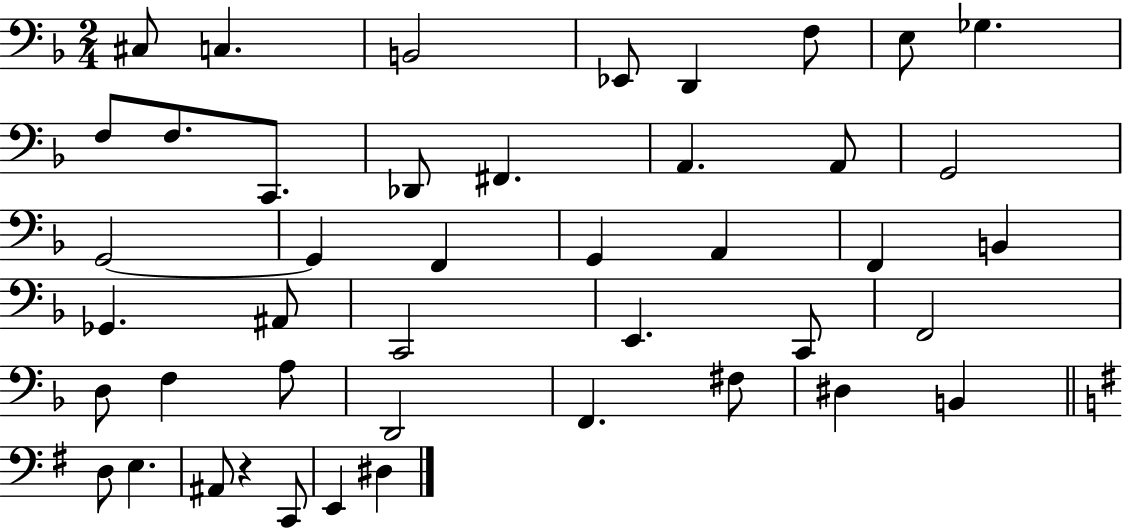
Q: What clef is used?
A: bass